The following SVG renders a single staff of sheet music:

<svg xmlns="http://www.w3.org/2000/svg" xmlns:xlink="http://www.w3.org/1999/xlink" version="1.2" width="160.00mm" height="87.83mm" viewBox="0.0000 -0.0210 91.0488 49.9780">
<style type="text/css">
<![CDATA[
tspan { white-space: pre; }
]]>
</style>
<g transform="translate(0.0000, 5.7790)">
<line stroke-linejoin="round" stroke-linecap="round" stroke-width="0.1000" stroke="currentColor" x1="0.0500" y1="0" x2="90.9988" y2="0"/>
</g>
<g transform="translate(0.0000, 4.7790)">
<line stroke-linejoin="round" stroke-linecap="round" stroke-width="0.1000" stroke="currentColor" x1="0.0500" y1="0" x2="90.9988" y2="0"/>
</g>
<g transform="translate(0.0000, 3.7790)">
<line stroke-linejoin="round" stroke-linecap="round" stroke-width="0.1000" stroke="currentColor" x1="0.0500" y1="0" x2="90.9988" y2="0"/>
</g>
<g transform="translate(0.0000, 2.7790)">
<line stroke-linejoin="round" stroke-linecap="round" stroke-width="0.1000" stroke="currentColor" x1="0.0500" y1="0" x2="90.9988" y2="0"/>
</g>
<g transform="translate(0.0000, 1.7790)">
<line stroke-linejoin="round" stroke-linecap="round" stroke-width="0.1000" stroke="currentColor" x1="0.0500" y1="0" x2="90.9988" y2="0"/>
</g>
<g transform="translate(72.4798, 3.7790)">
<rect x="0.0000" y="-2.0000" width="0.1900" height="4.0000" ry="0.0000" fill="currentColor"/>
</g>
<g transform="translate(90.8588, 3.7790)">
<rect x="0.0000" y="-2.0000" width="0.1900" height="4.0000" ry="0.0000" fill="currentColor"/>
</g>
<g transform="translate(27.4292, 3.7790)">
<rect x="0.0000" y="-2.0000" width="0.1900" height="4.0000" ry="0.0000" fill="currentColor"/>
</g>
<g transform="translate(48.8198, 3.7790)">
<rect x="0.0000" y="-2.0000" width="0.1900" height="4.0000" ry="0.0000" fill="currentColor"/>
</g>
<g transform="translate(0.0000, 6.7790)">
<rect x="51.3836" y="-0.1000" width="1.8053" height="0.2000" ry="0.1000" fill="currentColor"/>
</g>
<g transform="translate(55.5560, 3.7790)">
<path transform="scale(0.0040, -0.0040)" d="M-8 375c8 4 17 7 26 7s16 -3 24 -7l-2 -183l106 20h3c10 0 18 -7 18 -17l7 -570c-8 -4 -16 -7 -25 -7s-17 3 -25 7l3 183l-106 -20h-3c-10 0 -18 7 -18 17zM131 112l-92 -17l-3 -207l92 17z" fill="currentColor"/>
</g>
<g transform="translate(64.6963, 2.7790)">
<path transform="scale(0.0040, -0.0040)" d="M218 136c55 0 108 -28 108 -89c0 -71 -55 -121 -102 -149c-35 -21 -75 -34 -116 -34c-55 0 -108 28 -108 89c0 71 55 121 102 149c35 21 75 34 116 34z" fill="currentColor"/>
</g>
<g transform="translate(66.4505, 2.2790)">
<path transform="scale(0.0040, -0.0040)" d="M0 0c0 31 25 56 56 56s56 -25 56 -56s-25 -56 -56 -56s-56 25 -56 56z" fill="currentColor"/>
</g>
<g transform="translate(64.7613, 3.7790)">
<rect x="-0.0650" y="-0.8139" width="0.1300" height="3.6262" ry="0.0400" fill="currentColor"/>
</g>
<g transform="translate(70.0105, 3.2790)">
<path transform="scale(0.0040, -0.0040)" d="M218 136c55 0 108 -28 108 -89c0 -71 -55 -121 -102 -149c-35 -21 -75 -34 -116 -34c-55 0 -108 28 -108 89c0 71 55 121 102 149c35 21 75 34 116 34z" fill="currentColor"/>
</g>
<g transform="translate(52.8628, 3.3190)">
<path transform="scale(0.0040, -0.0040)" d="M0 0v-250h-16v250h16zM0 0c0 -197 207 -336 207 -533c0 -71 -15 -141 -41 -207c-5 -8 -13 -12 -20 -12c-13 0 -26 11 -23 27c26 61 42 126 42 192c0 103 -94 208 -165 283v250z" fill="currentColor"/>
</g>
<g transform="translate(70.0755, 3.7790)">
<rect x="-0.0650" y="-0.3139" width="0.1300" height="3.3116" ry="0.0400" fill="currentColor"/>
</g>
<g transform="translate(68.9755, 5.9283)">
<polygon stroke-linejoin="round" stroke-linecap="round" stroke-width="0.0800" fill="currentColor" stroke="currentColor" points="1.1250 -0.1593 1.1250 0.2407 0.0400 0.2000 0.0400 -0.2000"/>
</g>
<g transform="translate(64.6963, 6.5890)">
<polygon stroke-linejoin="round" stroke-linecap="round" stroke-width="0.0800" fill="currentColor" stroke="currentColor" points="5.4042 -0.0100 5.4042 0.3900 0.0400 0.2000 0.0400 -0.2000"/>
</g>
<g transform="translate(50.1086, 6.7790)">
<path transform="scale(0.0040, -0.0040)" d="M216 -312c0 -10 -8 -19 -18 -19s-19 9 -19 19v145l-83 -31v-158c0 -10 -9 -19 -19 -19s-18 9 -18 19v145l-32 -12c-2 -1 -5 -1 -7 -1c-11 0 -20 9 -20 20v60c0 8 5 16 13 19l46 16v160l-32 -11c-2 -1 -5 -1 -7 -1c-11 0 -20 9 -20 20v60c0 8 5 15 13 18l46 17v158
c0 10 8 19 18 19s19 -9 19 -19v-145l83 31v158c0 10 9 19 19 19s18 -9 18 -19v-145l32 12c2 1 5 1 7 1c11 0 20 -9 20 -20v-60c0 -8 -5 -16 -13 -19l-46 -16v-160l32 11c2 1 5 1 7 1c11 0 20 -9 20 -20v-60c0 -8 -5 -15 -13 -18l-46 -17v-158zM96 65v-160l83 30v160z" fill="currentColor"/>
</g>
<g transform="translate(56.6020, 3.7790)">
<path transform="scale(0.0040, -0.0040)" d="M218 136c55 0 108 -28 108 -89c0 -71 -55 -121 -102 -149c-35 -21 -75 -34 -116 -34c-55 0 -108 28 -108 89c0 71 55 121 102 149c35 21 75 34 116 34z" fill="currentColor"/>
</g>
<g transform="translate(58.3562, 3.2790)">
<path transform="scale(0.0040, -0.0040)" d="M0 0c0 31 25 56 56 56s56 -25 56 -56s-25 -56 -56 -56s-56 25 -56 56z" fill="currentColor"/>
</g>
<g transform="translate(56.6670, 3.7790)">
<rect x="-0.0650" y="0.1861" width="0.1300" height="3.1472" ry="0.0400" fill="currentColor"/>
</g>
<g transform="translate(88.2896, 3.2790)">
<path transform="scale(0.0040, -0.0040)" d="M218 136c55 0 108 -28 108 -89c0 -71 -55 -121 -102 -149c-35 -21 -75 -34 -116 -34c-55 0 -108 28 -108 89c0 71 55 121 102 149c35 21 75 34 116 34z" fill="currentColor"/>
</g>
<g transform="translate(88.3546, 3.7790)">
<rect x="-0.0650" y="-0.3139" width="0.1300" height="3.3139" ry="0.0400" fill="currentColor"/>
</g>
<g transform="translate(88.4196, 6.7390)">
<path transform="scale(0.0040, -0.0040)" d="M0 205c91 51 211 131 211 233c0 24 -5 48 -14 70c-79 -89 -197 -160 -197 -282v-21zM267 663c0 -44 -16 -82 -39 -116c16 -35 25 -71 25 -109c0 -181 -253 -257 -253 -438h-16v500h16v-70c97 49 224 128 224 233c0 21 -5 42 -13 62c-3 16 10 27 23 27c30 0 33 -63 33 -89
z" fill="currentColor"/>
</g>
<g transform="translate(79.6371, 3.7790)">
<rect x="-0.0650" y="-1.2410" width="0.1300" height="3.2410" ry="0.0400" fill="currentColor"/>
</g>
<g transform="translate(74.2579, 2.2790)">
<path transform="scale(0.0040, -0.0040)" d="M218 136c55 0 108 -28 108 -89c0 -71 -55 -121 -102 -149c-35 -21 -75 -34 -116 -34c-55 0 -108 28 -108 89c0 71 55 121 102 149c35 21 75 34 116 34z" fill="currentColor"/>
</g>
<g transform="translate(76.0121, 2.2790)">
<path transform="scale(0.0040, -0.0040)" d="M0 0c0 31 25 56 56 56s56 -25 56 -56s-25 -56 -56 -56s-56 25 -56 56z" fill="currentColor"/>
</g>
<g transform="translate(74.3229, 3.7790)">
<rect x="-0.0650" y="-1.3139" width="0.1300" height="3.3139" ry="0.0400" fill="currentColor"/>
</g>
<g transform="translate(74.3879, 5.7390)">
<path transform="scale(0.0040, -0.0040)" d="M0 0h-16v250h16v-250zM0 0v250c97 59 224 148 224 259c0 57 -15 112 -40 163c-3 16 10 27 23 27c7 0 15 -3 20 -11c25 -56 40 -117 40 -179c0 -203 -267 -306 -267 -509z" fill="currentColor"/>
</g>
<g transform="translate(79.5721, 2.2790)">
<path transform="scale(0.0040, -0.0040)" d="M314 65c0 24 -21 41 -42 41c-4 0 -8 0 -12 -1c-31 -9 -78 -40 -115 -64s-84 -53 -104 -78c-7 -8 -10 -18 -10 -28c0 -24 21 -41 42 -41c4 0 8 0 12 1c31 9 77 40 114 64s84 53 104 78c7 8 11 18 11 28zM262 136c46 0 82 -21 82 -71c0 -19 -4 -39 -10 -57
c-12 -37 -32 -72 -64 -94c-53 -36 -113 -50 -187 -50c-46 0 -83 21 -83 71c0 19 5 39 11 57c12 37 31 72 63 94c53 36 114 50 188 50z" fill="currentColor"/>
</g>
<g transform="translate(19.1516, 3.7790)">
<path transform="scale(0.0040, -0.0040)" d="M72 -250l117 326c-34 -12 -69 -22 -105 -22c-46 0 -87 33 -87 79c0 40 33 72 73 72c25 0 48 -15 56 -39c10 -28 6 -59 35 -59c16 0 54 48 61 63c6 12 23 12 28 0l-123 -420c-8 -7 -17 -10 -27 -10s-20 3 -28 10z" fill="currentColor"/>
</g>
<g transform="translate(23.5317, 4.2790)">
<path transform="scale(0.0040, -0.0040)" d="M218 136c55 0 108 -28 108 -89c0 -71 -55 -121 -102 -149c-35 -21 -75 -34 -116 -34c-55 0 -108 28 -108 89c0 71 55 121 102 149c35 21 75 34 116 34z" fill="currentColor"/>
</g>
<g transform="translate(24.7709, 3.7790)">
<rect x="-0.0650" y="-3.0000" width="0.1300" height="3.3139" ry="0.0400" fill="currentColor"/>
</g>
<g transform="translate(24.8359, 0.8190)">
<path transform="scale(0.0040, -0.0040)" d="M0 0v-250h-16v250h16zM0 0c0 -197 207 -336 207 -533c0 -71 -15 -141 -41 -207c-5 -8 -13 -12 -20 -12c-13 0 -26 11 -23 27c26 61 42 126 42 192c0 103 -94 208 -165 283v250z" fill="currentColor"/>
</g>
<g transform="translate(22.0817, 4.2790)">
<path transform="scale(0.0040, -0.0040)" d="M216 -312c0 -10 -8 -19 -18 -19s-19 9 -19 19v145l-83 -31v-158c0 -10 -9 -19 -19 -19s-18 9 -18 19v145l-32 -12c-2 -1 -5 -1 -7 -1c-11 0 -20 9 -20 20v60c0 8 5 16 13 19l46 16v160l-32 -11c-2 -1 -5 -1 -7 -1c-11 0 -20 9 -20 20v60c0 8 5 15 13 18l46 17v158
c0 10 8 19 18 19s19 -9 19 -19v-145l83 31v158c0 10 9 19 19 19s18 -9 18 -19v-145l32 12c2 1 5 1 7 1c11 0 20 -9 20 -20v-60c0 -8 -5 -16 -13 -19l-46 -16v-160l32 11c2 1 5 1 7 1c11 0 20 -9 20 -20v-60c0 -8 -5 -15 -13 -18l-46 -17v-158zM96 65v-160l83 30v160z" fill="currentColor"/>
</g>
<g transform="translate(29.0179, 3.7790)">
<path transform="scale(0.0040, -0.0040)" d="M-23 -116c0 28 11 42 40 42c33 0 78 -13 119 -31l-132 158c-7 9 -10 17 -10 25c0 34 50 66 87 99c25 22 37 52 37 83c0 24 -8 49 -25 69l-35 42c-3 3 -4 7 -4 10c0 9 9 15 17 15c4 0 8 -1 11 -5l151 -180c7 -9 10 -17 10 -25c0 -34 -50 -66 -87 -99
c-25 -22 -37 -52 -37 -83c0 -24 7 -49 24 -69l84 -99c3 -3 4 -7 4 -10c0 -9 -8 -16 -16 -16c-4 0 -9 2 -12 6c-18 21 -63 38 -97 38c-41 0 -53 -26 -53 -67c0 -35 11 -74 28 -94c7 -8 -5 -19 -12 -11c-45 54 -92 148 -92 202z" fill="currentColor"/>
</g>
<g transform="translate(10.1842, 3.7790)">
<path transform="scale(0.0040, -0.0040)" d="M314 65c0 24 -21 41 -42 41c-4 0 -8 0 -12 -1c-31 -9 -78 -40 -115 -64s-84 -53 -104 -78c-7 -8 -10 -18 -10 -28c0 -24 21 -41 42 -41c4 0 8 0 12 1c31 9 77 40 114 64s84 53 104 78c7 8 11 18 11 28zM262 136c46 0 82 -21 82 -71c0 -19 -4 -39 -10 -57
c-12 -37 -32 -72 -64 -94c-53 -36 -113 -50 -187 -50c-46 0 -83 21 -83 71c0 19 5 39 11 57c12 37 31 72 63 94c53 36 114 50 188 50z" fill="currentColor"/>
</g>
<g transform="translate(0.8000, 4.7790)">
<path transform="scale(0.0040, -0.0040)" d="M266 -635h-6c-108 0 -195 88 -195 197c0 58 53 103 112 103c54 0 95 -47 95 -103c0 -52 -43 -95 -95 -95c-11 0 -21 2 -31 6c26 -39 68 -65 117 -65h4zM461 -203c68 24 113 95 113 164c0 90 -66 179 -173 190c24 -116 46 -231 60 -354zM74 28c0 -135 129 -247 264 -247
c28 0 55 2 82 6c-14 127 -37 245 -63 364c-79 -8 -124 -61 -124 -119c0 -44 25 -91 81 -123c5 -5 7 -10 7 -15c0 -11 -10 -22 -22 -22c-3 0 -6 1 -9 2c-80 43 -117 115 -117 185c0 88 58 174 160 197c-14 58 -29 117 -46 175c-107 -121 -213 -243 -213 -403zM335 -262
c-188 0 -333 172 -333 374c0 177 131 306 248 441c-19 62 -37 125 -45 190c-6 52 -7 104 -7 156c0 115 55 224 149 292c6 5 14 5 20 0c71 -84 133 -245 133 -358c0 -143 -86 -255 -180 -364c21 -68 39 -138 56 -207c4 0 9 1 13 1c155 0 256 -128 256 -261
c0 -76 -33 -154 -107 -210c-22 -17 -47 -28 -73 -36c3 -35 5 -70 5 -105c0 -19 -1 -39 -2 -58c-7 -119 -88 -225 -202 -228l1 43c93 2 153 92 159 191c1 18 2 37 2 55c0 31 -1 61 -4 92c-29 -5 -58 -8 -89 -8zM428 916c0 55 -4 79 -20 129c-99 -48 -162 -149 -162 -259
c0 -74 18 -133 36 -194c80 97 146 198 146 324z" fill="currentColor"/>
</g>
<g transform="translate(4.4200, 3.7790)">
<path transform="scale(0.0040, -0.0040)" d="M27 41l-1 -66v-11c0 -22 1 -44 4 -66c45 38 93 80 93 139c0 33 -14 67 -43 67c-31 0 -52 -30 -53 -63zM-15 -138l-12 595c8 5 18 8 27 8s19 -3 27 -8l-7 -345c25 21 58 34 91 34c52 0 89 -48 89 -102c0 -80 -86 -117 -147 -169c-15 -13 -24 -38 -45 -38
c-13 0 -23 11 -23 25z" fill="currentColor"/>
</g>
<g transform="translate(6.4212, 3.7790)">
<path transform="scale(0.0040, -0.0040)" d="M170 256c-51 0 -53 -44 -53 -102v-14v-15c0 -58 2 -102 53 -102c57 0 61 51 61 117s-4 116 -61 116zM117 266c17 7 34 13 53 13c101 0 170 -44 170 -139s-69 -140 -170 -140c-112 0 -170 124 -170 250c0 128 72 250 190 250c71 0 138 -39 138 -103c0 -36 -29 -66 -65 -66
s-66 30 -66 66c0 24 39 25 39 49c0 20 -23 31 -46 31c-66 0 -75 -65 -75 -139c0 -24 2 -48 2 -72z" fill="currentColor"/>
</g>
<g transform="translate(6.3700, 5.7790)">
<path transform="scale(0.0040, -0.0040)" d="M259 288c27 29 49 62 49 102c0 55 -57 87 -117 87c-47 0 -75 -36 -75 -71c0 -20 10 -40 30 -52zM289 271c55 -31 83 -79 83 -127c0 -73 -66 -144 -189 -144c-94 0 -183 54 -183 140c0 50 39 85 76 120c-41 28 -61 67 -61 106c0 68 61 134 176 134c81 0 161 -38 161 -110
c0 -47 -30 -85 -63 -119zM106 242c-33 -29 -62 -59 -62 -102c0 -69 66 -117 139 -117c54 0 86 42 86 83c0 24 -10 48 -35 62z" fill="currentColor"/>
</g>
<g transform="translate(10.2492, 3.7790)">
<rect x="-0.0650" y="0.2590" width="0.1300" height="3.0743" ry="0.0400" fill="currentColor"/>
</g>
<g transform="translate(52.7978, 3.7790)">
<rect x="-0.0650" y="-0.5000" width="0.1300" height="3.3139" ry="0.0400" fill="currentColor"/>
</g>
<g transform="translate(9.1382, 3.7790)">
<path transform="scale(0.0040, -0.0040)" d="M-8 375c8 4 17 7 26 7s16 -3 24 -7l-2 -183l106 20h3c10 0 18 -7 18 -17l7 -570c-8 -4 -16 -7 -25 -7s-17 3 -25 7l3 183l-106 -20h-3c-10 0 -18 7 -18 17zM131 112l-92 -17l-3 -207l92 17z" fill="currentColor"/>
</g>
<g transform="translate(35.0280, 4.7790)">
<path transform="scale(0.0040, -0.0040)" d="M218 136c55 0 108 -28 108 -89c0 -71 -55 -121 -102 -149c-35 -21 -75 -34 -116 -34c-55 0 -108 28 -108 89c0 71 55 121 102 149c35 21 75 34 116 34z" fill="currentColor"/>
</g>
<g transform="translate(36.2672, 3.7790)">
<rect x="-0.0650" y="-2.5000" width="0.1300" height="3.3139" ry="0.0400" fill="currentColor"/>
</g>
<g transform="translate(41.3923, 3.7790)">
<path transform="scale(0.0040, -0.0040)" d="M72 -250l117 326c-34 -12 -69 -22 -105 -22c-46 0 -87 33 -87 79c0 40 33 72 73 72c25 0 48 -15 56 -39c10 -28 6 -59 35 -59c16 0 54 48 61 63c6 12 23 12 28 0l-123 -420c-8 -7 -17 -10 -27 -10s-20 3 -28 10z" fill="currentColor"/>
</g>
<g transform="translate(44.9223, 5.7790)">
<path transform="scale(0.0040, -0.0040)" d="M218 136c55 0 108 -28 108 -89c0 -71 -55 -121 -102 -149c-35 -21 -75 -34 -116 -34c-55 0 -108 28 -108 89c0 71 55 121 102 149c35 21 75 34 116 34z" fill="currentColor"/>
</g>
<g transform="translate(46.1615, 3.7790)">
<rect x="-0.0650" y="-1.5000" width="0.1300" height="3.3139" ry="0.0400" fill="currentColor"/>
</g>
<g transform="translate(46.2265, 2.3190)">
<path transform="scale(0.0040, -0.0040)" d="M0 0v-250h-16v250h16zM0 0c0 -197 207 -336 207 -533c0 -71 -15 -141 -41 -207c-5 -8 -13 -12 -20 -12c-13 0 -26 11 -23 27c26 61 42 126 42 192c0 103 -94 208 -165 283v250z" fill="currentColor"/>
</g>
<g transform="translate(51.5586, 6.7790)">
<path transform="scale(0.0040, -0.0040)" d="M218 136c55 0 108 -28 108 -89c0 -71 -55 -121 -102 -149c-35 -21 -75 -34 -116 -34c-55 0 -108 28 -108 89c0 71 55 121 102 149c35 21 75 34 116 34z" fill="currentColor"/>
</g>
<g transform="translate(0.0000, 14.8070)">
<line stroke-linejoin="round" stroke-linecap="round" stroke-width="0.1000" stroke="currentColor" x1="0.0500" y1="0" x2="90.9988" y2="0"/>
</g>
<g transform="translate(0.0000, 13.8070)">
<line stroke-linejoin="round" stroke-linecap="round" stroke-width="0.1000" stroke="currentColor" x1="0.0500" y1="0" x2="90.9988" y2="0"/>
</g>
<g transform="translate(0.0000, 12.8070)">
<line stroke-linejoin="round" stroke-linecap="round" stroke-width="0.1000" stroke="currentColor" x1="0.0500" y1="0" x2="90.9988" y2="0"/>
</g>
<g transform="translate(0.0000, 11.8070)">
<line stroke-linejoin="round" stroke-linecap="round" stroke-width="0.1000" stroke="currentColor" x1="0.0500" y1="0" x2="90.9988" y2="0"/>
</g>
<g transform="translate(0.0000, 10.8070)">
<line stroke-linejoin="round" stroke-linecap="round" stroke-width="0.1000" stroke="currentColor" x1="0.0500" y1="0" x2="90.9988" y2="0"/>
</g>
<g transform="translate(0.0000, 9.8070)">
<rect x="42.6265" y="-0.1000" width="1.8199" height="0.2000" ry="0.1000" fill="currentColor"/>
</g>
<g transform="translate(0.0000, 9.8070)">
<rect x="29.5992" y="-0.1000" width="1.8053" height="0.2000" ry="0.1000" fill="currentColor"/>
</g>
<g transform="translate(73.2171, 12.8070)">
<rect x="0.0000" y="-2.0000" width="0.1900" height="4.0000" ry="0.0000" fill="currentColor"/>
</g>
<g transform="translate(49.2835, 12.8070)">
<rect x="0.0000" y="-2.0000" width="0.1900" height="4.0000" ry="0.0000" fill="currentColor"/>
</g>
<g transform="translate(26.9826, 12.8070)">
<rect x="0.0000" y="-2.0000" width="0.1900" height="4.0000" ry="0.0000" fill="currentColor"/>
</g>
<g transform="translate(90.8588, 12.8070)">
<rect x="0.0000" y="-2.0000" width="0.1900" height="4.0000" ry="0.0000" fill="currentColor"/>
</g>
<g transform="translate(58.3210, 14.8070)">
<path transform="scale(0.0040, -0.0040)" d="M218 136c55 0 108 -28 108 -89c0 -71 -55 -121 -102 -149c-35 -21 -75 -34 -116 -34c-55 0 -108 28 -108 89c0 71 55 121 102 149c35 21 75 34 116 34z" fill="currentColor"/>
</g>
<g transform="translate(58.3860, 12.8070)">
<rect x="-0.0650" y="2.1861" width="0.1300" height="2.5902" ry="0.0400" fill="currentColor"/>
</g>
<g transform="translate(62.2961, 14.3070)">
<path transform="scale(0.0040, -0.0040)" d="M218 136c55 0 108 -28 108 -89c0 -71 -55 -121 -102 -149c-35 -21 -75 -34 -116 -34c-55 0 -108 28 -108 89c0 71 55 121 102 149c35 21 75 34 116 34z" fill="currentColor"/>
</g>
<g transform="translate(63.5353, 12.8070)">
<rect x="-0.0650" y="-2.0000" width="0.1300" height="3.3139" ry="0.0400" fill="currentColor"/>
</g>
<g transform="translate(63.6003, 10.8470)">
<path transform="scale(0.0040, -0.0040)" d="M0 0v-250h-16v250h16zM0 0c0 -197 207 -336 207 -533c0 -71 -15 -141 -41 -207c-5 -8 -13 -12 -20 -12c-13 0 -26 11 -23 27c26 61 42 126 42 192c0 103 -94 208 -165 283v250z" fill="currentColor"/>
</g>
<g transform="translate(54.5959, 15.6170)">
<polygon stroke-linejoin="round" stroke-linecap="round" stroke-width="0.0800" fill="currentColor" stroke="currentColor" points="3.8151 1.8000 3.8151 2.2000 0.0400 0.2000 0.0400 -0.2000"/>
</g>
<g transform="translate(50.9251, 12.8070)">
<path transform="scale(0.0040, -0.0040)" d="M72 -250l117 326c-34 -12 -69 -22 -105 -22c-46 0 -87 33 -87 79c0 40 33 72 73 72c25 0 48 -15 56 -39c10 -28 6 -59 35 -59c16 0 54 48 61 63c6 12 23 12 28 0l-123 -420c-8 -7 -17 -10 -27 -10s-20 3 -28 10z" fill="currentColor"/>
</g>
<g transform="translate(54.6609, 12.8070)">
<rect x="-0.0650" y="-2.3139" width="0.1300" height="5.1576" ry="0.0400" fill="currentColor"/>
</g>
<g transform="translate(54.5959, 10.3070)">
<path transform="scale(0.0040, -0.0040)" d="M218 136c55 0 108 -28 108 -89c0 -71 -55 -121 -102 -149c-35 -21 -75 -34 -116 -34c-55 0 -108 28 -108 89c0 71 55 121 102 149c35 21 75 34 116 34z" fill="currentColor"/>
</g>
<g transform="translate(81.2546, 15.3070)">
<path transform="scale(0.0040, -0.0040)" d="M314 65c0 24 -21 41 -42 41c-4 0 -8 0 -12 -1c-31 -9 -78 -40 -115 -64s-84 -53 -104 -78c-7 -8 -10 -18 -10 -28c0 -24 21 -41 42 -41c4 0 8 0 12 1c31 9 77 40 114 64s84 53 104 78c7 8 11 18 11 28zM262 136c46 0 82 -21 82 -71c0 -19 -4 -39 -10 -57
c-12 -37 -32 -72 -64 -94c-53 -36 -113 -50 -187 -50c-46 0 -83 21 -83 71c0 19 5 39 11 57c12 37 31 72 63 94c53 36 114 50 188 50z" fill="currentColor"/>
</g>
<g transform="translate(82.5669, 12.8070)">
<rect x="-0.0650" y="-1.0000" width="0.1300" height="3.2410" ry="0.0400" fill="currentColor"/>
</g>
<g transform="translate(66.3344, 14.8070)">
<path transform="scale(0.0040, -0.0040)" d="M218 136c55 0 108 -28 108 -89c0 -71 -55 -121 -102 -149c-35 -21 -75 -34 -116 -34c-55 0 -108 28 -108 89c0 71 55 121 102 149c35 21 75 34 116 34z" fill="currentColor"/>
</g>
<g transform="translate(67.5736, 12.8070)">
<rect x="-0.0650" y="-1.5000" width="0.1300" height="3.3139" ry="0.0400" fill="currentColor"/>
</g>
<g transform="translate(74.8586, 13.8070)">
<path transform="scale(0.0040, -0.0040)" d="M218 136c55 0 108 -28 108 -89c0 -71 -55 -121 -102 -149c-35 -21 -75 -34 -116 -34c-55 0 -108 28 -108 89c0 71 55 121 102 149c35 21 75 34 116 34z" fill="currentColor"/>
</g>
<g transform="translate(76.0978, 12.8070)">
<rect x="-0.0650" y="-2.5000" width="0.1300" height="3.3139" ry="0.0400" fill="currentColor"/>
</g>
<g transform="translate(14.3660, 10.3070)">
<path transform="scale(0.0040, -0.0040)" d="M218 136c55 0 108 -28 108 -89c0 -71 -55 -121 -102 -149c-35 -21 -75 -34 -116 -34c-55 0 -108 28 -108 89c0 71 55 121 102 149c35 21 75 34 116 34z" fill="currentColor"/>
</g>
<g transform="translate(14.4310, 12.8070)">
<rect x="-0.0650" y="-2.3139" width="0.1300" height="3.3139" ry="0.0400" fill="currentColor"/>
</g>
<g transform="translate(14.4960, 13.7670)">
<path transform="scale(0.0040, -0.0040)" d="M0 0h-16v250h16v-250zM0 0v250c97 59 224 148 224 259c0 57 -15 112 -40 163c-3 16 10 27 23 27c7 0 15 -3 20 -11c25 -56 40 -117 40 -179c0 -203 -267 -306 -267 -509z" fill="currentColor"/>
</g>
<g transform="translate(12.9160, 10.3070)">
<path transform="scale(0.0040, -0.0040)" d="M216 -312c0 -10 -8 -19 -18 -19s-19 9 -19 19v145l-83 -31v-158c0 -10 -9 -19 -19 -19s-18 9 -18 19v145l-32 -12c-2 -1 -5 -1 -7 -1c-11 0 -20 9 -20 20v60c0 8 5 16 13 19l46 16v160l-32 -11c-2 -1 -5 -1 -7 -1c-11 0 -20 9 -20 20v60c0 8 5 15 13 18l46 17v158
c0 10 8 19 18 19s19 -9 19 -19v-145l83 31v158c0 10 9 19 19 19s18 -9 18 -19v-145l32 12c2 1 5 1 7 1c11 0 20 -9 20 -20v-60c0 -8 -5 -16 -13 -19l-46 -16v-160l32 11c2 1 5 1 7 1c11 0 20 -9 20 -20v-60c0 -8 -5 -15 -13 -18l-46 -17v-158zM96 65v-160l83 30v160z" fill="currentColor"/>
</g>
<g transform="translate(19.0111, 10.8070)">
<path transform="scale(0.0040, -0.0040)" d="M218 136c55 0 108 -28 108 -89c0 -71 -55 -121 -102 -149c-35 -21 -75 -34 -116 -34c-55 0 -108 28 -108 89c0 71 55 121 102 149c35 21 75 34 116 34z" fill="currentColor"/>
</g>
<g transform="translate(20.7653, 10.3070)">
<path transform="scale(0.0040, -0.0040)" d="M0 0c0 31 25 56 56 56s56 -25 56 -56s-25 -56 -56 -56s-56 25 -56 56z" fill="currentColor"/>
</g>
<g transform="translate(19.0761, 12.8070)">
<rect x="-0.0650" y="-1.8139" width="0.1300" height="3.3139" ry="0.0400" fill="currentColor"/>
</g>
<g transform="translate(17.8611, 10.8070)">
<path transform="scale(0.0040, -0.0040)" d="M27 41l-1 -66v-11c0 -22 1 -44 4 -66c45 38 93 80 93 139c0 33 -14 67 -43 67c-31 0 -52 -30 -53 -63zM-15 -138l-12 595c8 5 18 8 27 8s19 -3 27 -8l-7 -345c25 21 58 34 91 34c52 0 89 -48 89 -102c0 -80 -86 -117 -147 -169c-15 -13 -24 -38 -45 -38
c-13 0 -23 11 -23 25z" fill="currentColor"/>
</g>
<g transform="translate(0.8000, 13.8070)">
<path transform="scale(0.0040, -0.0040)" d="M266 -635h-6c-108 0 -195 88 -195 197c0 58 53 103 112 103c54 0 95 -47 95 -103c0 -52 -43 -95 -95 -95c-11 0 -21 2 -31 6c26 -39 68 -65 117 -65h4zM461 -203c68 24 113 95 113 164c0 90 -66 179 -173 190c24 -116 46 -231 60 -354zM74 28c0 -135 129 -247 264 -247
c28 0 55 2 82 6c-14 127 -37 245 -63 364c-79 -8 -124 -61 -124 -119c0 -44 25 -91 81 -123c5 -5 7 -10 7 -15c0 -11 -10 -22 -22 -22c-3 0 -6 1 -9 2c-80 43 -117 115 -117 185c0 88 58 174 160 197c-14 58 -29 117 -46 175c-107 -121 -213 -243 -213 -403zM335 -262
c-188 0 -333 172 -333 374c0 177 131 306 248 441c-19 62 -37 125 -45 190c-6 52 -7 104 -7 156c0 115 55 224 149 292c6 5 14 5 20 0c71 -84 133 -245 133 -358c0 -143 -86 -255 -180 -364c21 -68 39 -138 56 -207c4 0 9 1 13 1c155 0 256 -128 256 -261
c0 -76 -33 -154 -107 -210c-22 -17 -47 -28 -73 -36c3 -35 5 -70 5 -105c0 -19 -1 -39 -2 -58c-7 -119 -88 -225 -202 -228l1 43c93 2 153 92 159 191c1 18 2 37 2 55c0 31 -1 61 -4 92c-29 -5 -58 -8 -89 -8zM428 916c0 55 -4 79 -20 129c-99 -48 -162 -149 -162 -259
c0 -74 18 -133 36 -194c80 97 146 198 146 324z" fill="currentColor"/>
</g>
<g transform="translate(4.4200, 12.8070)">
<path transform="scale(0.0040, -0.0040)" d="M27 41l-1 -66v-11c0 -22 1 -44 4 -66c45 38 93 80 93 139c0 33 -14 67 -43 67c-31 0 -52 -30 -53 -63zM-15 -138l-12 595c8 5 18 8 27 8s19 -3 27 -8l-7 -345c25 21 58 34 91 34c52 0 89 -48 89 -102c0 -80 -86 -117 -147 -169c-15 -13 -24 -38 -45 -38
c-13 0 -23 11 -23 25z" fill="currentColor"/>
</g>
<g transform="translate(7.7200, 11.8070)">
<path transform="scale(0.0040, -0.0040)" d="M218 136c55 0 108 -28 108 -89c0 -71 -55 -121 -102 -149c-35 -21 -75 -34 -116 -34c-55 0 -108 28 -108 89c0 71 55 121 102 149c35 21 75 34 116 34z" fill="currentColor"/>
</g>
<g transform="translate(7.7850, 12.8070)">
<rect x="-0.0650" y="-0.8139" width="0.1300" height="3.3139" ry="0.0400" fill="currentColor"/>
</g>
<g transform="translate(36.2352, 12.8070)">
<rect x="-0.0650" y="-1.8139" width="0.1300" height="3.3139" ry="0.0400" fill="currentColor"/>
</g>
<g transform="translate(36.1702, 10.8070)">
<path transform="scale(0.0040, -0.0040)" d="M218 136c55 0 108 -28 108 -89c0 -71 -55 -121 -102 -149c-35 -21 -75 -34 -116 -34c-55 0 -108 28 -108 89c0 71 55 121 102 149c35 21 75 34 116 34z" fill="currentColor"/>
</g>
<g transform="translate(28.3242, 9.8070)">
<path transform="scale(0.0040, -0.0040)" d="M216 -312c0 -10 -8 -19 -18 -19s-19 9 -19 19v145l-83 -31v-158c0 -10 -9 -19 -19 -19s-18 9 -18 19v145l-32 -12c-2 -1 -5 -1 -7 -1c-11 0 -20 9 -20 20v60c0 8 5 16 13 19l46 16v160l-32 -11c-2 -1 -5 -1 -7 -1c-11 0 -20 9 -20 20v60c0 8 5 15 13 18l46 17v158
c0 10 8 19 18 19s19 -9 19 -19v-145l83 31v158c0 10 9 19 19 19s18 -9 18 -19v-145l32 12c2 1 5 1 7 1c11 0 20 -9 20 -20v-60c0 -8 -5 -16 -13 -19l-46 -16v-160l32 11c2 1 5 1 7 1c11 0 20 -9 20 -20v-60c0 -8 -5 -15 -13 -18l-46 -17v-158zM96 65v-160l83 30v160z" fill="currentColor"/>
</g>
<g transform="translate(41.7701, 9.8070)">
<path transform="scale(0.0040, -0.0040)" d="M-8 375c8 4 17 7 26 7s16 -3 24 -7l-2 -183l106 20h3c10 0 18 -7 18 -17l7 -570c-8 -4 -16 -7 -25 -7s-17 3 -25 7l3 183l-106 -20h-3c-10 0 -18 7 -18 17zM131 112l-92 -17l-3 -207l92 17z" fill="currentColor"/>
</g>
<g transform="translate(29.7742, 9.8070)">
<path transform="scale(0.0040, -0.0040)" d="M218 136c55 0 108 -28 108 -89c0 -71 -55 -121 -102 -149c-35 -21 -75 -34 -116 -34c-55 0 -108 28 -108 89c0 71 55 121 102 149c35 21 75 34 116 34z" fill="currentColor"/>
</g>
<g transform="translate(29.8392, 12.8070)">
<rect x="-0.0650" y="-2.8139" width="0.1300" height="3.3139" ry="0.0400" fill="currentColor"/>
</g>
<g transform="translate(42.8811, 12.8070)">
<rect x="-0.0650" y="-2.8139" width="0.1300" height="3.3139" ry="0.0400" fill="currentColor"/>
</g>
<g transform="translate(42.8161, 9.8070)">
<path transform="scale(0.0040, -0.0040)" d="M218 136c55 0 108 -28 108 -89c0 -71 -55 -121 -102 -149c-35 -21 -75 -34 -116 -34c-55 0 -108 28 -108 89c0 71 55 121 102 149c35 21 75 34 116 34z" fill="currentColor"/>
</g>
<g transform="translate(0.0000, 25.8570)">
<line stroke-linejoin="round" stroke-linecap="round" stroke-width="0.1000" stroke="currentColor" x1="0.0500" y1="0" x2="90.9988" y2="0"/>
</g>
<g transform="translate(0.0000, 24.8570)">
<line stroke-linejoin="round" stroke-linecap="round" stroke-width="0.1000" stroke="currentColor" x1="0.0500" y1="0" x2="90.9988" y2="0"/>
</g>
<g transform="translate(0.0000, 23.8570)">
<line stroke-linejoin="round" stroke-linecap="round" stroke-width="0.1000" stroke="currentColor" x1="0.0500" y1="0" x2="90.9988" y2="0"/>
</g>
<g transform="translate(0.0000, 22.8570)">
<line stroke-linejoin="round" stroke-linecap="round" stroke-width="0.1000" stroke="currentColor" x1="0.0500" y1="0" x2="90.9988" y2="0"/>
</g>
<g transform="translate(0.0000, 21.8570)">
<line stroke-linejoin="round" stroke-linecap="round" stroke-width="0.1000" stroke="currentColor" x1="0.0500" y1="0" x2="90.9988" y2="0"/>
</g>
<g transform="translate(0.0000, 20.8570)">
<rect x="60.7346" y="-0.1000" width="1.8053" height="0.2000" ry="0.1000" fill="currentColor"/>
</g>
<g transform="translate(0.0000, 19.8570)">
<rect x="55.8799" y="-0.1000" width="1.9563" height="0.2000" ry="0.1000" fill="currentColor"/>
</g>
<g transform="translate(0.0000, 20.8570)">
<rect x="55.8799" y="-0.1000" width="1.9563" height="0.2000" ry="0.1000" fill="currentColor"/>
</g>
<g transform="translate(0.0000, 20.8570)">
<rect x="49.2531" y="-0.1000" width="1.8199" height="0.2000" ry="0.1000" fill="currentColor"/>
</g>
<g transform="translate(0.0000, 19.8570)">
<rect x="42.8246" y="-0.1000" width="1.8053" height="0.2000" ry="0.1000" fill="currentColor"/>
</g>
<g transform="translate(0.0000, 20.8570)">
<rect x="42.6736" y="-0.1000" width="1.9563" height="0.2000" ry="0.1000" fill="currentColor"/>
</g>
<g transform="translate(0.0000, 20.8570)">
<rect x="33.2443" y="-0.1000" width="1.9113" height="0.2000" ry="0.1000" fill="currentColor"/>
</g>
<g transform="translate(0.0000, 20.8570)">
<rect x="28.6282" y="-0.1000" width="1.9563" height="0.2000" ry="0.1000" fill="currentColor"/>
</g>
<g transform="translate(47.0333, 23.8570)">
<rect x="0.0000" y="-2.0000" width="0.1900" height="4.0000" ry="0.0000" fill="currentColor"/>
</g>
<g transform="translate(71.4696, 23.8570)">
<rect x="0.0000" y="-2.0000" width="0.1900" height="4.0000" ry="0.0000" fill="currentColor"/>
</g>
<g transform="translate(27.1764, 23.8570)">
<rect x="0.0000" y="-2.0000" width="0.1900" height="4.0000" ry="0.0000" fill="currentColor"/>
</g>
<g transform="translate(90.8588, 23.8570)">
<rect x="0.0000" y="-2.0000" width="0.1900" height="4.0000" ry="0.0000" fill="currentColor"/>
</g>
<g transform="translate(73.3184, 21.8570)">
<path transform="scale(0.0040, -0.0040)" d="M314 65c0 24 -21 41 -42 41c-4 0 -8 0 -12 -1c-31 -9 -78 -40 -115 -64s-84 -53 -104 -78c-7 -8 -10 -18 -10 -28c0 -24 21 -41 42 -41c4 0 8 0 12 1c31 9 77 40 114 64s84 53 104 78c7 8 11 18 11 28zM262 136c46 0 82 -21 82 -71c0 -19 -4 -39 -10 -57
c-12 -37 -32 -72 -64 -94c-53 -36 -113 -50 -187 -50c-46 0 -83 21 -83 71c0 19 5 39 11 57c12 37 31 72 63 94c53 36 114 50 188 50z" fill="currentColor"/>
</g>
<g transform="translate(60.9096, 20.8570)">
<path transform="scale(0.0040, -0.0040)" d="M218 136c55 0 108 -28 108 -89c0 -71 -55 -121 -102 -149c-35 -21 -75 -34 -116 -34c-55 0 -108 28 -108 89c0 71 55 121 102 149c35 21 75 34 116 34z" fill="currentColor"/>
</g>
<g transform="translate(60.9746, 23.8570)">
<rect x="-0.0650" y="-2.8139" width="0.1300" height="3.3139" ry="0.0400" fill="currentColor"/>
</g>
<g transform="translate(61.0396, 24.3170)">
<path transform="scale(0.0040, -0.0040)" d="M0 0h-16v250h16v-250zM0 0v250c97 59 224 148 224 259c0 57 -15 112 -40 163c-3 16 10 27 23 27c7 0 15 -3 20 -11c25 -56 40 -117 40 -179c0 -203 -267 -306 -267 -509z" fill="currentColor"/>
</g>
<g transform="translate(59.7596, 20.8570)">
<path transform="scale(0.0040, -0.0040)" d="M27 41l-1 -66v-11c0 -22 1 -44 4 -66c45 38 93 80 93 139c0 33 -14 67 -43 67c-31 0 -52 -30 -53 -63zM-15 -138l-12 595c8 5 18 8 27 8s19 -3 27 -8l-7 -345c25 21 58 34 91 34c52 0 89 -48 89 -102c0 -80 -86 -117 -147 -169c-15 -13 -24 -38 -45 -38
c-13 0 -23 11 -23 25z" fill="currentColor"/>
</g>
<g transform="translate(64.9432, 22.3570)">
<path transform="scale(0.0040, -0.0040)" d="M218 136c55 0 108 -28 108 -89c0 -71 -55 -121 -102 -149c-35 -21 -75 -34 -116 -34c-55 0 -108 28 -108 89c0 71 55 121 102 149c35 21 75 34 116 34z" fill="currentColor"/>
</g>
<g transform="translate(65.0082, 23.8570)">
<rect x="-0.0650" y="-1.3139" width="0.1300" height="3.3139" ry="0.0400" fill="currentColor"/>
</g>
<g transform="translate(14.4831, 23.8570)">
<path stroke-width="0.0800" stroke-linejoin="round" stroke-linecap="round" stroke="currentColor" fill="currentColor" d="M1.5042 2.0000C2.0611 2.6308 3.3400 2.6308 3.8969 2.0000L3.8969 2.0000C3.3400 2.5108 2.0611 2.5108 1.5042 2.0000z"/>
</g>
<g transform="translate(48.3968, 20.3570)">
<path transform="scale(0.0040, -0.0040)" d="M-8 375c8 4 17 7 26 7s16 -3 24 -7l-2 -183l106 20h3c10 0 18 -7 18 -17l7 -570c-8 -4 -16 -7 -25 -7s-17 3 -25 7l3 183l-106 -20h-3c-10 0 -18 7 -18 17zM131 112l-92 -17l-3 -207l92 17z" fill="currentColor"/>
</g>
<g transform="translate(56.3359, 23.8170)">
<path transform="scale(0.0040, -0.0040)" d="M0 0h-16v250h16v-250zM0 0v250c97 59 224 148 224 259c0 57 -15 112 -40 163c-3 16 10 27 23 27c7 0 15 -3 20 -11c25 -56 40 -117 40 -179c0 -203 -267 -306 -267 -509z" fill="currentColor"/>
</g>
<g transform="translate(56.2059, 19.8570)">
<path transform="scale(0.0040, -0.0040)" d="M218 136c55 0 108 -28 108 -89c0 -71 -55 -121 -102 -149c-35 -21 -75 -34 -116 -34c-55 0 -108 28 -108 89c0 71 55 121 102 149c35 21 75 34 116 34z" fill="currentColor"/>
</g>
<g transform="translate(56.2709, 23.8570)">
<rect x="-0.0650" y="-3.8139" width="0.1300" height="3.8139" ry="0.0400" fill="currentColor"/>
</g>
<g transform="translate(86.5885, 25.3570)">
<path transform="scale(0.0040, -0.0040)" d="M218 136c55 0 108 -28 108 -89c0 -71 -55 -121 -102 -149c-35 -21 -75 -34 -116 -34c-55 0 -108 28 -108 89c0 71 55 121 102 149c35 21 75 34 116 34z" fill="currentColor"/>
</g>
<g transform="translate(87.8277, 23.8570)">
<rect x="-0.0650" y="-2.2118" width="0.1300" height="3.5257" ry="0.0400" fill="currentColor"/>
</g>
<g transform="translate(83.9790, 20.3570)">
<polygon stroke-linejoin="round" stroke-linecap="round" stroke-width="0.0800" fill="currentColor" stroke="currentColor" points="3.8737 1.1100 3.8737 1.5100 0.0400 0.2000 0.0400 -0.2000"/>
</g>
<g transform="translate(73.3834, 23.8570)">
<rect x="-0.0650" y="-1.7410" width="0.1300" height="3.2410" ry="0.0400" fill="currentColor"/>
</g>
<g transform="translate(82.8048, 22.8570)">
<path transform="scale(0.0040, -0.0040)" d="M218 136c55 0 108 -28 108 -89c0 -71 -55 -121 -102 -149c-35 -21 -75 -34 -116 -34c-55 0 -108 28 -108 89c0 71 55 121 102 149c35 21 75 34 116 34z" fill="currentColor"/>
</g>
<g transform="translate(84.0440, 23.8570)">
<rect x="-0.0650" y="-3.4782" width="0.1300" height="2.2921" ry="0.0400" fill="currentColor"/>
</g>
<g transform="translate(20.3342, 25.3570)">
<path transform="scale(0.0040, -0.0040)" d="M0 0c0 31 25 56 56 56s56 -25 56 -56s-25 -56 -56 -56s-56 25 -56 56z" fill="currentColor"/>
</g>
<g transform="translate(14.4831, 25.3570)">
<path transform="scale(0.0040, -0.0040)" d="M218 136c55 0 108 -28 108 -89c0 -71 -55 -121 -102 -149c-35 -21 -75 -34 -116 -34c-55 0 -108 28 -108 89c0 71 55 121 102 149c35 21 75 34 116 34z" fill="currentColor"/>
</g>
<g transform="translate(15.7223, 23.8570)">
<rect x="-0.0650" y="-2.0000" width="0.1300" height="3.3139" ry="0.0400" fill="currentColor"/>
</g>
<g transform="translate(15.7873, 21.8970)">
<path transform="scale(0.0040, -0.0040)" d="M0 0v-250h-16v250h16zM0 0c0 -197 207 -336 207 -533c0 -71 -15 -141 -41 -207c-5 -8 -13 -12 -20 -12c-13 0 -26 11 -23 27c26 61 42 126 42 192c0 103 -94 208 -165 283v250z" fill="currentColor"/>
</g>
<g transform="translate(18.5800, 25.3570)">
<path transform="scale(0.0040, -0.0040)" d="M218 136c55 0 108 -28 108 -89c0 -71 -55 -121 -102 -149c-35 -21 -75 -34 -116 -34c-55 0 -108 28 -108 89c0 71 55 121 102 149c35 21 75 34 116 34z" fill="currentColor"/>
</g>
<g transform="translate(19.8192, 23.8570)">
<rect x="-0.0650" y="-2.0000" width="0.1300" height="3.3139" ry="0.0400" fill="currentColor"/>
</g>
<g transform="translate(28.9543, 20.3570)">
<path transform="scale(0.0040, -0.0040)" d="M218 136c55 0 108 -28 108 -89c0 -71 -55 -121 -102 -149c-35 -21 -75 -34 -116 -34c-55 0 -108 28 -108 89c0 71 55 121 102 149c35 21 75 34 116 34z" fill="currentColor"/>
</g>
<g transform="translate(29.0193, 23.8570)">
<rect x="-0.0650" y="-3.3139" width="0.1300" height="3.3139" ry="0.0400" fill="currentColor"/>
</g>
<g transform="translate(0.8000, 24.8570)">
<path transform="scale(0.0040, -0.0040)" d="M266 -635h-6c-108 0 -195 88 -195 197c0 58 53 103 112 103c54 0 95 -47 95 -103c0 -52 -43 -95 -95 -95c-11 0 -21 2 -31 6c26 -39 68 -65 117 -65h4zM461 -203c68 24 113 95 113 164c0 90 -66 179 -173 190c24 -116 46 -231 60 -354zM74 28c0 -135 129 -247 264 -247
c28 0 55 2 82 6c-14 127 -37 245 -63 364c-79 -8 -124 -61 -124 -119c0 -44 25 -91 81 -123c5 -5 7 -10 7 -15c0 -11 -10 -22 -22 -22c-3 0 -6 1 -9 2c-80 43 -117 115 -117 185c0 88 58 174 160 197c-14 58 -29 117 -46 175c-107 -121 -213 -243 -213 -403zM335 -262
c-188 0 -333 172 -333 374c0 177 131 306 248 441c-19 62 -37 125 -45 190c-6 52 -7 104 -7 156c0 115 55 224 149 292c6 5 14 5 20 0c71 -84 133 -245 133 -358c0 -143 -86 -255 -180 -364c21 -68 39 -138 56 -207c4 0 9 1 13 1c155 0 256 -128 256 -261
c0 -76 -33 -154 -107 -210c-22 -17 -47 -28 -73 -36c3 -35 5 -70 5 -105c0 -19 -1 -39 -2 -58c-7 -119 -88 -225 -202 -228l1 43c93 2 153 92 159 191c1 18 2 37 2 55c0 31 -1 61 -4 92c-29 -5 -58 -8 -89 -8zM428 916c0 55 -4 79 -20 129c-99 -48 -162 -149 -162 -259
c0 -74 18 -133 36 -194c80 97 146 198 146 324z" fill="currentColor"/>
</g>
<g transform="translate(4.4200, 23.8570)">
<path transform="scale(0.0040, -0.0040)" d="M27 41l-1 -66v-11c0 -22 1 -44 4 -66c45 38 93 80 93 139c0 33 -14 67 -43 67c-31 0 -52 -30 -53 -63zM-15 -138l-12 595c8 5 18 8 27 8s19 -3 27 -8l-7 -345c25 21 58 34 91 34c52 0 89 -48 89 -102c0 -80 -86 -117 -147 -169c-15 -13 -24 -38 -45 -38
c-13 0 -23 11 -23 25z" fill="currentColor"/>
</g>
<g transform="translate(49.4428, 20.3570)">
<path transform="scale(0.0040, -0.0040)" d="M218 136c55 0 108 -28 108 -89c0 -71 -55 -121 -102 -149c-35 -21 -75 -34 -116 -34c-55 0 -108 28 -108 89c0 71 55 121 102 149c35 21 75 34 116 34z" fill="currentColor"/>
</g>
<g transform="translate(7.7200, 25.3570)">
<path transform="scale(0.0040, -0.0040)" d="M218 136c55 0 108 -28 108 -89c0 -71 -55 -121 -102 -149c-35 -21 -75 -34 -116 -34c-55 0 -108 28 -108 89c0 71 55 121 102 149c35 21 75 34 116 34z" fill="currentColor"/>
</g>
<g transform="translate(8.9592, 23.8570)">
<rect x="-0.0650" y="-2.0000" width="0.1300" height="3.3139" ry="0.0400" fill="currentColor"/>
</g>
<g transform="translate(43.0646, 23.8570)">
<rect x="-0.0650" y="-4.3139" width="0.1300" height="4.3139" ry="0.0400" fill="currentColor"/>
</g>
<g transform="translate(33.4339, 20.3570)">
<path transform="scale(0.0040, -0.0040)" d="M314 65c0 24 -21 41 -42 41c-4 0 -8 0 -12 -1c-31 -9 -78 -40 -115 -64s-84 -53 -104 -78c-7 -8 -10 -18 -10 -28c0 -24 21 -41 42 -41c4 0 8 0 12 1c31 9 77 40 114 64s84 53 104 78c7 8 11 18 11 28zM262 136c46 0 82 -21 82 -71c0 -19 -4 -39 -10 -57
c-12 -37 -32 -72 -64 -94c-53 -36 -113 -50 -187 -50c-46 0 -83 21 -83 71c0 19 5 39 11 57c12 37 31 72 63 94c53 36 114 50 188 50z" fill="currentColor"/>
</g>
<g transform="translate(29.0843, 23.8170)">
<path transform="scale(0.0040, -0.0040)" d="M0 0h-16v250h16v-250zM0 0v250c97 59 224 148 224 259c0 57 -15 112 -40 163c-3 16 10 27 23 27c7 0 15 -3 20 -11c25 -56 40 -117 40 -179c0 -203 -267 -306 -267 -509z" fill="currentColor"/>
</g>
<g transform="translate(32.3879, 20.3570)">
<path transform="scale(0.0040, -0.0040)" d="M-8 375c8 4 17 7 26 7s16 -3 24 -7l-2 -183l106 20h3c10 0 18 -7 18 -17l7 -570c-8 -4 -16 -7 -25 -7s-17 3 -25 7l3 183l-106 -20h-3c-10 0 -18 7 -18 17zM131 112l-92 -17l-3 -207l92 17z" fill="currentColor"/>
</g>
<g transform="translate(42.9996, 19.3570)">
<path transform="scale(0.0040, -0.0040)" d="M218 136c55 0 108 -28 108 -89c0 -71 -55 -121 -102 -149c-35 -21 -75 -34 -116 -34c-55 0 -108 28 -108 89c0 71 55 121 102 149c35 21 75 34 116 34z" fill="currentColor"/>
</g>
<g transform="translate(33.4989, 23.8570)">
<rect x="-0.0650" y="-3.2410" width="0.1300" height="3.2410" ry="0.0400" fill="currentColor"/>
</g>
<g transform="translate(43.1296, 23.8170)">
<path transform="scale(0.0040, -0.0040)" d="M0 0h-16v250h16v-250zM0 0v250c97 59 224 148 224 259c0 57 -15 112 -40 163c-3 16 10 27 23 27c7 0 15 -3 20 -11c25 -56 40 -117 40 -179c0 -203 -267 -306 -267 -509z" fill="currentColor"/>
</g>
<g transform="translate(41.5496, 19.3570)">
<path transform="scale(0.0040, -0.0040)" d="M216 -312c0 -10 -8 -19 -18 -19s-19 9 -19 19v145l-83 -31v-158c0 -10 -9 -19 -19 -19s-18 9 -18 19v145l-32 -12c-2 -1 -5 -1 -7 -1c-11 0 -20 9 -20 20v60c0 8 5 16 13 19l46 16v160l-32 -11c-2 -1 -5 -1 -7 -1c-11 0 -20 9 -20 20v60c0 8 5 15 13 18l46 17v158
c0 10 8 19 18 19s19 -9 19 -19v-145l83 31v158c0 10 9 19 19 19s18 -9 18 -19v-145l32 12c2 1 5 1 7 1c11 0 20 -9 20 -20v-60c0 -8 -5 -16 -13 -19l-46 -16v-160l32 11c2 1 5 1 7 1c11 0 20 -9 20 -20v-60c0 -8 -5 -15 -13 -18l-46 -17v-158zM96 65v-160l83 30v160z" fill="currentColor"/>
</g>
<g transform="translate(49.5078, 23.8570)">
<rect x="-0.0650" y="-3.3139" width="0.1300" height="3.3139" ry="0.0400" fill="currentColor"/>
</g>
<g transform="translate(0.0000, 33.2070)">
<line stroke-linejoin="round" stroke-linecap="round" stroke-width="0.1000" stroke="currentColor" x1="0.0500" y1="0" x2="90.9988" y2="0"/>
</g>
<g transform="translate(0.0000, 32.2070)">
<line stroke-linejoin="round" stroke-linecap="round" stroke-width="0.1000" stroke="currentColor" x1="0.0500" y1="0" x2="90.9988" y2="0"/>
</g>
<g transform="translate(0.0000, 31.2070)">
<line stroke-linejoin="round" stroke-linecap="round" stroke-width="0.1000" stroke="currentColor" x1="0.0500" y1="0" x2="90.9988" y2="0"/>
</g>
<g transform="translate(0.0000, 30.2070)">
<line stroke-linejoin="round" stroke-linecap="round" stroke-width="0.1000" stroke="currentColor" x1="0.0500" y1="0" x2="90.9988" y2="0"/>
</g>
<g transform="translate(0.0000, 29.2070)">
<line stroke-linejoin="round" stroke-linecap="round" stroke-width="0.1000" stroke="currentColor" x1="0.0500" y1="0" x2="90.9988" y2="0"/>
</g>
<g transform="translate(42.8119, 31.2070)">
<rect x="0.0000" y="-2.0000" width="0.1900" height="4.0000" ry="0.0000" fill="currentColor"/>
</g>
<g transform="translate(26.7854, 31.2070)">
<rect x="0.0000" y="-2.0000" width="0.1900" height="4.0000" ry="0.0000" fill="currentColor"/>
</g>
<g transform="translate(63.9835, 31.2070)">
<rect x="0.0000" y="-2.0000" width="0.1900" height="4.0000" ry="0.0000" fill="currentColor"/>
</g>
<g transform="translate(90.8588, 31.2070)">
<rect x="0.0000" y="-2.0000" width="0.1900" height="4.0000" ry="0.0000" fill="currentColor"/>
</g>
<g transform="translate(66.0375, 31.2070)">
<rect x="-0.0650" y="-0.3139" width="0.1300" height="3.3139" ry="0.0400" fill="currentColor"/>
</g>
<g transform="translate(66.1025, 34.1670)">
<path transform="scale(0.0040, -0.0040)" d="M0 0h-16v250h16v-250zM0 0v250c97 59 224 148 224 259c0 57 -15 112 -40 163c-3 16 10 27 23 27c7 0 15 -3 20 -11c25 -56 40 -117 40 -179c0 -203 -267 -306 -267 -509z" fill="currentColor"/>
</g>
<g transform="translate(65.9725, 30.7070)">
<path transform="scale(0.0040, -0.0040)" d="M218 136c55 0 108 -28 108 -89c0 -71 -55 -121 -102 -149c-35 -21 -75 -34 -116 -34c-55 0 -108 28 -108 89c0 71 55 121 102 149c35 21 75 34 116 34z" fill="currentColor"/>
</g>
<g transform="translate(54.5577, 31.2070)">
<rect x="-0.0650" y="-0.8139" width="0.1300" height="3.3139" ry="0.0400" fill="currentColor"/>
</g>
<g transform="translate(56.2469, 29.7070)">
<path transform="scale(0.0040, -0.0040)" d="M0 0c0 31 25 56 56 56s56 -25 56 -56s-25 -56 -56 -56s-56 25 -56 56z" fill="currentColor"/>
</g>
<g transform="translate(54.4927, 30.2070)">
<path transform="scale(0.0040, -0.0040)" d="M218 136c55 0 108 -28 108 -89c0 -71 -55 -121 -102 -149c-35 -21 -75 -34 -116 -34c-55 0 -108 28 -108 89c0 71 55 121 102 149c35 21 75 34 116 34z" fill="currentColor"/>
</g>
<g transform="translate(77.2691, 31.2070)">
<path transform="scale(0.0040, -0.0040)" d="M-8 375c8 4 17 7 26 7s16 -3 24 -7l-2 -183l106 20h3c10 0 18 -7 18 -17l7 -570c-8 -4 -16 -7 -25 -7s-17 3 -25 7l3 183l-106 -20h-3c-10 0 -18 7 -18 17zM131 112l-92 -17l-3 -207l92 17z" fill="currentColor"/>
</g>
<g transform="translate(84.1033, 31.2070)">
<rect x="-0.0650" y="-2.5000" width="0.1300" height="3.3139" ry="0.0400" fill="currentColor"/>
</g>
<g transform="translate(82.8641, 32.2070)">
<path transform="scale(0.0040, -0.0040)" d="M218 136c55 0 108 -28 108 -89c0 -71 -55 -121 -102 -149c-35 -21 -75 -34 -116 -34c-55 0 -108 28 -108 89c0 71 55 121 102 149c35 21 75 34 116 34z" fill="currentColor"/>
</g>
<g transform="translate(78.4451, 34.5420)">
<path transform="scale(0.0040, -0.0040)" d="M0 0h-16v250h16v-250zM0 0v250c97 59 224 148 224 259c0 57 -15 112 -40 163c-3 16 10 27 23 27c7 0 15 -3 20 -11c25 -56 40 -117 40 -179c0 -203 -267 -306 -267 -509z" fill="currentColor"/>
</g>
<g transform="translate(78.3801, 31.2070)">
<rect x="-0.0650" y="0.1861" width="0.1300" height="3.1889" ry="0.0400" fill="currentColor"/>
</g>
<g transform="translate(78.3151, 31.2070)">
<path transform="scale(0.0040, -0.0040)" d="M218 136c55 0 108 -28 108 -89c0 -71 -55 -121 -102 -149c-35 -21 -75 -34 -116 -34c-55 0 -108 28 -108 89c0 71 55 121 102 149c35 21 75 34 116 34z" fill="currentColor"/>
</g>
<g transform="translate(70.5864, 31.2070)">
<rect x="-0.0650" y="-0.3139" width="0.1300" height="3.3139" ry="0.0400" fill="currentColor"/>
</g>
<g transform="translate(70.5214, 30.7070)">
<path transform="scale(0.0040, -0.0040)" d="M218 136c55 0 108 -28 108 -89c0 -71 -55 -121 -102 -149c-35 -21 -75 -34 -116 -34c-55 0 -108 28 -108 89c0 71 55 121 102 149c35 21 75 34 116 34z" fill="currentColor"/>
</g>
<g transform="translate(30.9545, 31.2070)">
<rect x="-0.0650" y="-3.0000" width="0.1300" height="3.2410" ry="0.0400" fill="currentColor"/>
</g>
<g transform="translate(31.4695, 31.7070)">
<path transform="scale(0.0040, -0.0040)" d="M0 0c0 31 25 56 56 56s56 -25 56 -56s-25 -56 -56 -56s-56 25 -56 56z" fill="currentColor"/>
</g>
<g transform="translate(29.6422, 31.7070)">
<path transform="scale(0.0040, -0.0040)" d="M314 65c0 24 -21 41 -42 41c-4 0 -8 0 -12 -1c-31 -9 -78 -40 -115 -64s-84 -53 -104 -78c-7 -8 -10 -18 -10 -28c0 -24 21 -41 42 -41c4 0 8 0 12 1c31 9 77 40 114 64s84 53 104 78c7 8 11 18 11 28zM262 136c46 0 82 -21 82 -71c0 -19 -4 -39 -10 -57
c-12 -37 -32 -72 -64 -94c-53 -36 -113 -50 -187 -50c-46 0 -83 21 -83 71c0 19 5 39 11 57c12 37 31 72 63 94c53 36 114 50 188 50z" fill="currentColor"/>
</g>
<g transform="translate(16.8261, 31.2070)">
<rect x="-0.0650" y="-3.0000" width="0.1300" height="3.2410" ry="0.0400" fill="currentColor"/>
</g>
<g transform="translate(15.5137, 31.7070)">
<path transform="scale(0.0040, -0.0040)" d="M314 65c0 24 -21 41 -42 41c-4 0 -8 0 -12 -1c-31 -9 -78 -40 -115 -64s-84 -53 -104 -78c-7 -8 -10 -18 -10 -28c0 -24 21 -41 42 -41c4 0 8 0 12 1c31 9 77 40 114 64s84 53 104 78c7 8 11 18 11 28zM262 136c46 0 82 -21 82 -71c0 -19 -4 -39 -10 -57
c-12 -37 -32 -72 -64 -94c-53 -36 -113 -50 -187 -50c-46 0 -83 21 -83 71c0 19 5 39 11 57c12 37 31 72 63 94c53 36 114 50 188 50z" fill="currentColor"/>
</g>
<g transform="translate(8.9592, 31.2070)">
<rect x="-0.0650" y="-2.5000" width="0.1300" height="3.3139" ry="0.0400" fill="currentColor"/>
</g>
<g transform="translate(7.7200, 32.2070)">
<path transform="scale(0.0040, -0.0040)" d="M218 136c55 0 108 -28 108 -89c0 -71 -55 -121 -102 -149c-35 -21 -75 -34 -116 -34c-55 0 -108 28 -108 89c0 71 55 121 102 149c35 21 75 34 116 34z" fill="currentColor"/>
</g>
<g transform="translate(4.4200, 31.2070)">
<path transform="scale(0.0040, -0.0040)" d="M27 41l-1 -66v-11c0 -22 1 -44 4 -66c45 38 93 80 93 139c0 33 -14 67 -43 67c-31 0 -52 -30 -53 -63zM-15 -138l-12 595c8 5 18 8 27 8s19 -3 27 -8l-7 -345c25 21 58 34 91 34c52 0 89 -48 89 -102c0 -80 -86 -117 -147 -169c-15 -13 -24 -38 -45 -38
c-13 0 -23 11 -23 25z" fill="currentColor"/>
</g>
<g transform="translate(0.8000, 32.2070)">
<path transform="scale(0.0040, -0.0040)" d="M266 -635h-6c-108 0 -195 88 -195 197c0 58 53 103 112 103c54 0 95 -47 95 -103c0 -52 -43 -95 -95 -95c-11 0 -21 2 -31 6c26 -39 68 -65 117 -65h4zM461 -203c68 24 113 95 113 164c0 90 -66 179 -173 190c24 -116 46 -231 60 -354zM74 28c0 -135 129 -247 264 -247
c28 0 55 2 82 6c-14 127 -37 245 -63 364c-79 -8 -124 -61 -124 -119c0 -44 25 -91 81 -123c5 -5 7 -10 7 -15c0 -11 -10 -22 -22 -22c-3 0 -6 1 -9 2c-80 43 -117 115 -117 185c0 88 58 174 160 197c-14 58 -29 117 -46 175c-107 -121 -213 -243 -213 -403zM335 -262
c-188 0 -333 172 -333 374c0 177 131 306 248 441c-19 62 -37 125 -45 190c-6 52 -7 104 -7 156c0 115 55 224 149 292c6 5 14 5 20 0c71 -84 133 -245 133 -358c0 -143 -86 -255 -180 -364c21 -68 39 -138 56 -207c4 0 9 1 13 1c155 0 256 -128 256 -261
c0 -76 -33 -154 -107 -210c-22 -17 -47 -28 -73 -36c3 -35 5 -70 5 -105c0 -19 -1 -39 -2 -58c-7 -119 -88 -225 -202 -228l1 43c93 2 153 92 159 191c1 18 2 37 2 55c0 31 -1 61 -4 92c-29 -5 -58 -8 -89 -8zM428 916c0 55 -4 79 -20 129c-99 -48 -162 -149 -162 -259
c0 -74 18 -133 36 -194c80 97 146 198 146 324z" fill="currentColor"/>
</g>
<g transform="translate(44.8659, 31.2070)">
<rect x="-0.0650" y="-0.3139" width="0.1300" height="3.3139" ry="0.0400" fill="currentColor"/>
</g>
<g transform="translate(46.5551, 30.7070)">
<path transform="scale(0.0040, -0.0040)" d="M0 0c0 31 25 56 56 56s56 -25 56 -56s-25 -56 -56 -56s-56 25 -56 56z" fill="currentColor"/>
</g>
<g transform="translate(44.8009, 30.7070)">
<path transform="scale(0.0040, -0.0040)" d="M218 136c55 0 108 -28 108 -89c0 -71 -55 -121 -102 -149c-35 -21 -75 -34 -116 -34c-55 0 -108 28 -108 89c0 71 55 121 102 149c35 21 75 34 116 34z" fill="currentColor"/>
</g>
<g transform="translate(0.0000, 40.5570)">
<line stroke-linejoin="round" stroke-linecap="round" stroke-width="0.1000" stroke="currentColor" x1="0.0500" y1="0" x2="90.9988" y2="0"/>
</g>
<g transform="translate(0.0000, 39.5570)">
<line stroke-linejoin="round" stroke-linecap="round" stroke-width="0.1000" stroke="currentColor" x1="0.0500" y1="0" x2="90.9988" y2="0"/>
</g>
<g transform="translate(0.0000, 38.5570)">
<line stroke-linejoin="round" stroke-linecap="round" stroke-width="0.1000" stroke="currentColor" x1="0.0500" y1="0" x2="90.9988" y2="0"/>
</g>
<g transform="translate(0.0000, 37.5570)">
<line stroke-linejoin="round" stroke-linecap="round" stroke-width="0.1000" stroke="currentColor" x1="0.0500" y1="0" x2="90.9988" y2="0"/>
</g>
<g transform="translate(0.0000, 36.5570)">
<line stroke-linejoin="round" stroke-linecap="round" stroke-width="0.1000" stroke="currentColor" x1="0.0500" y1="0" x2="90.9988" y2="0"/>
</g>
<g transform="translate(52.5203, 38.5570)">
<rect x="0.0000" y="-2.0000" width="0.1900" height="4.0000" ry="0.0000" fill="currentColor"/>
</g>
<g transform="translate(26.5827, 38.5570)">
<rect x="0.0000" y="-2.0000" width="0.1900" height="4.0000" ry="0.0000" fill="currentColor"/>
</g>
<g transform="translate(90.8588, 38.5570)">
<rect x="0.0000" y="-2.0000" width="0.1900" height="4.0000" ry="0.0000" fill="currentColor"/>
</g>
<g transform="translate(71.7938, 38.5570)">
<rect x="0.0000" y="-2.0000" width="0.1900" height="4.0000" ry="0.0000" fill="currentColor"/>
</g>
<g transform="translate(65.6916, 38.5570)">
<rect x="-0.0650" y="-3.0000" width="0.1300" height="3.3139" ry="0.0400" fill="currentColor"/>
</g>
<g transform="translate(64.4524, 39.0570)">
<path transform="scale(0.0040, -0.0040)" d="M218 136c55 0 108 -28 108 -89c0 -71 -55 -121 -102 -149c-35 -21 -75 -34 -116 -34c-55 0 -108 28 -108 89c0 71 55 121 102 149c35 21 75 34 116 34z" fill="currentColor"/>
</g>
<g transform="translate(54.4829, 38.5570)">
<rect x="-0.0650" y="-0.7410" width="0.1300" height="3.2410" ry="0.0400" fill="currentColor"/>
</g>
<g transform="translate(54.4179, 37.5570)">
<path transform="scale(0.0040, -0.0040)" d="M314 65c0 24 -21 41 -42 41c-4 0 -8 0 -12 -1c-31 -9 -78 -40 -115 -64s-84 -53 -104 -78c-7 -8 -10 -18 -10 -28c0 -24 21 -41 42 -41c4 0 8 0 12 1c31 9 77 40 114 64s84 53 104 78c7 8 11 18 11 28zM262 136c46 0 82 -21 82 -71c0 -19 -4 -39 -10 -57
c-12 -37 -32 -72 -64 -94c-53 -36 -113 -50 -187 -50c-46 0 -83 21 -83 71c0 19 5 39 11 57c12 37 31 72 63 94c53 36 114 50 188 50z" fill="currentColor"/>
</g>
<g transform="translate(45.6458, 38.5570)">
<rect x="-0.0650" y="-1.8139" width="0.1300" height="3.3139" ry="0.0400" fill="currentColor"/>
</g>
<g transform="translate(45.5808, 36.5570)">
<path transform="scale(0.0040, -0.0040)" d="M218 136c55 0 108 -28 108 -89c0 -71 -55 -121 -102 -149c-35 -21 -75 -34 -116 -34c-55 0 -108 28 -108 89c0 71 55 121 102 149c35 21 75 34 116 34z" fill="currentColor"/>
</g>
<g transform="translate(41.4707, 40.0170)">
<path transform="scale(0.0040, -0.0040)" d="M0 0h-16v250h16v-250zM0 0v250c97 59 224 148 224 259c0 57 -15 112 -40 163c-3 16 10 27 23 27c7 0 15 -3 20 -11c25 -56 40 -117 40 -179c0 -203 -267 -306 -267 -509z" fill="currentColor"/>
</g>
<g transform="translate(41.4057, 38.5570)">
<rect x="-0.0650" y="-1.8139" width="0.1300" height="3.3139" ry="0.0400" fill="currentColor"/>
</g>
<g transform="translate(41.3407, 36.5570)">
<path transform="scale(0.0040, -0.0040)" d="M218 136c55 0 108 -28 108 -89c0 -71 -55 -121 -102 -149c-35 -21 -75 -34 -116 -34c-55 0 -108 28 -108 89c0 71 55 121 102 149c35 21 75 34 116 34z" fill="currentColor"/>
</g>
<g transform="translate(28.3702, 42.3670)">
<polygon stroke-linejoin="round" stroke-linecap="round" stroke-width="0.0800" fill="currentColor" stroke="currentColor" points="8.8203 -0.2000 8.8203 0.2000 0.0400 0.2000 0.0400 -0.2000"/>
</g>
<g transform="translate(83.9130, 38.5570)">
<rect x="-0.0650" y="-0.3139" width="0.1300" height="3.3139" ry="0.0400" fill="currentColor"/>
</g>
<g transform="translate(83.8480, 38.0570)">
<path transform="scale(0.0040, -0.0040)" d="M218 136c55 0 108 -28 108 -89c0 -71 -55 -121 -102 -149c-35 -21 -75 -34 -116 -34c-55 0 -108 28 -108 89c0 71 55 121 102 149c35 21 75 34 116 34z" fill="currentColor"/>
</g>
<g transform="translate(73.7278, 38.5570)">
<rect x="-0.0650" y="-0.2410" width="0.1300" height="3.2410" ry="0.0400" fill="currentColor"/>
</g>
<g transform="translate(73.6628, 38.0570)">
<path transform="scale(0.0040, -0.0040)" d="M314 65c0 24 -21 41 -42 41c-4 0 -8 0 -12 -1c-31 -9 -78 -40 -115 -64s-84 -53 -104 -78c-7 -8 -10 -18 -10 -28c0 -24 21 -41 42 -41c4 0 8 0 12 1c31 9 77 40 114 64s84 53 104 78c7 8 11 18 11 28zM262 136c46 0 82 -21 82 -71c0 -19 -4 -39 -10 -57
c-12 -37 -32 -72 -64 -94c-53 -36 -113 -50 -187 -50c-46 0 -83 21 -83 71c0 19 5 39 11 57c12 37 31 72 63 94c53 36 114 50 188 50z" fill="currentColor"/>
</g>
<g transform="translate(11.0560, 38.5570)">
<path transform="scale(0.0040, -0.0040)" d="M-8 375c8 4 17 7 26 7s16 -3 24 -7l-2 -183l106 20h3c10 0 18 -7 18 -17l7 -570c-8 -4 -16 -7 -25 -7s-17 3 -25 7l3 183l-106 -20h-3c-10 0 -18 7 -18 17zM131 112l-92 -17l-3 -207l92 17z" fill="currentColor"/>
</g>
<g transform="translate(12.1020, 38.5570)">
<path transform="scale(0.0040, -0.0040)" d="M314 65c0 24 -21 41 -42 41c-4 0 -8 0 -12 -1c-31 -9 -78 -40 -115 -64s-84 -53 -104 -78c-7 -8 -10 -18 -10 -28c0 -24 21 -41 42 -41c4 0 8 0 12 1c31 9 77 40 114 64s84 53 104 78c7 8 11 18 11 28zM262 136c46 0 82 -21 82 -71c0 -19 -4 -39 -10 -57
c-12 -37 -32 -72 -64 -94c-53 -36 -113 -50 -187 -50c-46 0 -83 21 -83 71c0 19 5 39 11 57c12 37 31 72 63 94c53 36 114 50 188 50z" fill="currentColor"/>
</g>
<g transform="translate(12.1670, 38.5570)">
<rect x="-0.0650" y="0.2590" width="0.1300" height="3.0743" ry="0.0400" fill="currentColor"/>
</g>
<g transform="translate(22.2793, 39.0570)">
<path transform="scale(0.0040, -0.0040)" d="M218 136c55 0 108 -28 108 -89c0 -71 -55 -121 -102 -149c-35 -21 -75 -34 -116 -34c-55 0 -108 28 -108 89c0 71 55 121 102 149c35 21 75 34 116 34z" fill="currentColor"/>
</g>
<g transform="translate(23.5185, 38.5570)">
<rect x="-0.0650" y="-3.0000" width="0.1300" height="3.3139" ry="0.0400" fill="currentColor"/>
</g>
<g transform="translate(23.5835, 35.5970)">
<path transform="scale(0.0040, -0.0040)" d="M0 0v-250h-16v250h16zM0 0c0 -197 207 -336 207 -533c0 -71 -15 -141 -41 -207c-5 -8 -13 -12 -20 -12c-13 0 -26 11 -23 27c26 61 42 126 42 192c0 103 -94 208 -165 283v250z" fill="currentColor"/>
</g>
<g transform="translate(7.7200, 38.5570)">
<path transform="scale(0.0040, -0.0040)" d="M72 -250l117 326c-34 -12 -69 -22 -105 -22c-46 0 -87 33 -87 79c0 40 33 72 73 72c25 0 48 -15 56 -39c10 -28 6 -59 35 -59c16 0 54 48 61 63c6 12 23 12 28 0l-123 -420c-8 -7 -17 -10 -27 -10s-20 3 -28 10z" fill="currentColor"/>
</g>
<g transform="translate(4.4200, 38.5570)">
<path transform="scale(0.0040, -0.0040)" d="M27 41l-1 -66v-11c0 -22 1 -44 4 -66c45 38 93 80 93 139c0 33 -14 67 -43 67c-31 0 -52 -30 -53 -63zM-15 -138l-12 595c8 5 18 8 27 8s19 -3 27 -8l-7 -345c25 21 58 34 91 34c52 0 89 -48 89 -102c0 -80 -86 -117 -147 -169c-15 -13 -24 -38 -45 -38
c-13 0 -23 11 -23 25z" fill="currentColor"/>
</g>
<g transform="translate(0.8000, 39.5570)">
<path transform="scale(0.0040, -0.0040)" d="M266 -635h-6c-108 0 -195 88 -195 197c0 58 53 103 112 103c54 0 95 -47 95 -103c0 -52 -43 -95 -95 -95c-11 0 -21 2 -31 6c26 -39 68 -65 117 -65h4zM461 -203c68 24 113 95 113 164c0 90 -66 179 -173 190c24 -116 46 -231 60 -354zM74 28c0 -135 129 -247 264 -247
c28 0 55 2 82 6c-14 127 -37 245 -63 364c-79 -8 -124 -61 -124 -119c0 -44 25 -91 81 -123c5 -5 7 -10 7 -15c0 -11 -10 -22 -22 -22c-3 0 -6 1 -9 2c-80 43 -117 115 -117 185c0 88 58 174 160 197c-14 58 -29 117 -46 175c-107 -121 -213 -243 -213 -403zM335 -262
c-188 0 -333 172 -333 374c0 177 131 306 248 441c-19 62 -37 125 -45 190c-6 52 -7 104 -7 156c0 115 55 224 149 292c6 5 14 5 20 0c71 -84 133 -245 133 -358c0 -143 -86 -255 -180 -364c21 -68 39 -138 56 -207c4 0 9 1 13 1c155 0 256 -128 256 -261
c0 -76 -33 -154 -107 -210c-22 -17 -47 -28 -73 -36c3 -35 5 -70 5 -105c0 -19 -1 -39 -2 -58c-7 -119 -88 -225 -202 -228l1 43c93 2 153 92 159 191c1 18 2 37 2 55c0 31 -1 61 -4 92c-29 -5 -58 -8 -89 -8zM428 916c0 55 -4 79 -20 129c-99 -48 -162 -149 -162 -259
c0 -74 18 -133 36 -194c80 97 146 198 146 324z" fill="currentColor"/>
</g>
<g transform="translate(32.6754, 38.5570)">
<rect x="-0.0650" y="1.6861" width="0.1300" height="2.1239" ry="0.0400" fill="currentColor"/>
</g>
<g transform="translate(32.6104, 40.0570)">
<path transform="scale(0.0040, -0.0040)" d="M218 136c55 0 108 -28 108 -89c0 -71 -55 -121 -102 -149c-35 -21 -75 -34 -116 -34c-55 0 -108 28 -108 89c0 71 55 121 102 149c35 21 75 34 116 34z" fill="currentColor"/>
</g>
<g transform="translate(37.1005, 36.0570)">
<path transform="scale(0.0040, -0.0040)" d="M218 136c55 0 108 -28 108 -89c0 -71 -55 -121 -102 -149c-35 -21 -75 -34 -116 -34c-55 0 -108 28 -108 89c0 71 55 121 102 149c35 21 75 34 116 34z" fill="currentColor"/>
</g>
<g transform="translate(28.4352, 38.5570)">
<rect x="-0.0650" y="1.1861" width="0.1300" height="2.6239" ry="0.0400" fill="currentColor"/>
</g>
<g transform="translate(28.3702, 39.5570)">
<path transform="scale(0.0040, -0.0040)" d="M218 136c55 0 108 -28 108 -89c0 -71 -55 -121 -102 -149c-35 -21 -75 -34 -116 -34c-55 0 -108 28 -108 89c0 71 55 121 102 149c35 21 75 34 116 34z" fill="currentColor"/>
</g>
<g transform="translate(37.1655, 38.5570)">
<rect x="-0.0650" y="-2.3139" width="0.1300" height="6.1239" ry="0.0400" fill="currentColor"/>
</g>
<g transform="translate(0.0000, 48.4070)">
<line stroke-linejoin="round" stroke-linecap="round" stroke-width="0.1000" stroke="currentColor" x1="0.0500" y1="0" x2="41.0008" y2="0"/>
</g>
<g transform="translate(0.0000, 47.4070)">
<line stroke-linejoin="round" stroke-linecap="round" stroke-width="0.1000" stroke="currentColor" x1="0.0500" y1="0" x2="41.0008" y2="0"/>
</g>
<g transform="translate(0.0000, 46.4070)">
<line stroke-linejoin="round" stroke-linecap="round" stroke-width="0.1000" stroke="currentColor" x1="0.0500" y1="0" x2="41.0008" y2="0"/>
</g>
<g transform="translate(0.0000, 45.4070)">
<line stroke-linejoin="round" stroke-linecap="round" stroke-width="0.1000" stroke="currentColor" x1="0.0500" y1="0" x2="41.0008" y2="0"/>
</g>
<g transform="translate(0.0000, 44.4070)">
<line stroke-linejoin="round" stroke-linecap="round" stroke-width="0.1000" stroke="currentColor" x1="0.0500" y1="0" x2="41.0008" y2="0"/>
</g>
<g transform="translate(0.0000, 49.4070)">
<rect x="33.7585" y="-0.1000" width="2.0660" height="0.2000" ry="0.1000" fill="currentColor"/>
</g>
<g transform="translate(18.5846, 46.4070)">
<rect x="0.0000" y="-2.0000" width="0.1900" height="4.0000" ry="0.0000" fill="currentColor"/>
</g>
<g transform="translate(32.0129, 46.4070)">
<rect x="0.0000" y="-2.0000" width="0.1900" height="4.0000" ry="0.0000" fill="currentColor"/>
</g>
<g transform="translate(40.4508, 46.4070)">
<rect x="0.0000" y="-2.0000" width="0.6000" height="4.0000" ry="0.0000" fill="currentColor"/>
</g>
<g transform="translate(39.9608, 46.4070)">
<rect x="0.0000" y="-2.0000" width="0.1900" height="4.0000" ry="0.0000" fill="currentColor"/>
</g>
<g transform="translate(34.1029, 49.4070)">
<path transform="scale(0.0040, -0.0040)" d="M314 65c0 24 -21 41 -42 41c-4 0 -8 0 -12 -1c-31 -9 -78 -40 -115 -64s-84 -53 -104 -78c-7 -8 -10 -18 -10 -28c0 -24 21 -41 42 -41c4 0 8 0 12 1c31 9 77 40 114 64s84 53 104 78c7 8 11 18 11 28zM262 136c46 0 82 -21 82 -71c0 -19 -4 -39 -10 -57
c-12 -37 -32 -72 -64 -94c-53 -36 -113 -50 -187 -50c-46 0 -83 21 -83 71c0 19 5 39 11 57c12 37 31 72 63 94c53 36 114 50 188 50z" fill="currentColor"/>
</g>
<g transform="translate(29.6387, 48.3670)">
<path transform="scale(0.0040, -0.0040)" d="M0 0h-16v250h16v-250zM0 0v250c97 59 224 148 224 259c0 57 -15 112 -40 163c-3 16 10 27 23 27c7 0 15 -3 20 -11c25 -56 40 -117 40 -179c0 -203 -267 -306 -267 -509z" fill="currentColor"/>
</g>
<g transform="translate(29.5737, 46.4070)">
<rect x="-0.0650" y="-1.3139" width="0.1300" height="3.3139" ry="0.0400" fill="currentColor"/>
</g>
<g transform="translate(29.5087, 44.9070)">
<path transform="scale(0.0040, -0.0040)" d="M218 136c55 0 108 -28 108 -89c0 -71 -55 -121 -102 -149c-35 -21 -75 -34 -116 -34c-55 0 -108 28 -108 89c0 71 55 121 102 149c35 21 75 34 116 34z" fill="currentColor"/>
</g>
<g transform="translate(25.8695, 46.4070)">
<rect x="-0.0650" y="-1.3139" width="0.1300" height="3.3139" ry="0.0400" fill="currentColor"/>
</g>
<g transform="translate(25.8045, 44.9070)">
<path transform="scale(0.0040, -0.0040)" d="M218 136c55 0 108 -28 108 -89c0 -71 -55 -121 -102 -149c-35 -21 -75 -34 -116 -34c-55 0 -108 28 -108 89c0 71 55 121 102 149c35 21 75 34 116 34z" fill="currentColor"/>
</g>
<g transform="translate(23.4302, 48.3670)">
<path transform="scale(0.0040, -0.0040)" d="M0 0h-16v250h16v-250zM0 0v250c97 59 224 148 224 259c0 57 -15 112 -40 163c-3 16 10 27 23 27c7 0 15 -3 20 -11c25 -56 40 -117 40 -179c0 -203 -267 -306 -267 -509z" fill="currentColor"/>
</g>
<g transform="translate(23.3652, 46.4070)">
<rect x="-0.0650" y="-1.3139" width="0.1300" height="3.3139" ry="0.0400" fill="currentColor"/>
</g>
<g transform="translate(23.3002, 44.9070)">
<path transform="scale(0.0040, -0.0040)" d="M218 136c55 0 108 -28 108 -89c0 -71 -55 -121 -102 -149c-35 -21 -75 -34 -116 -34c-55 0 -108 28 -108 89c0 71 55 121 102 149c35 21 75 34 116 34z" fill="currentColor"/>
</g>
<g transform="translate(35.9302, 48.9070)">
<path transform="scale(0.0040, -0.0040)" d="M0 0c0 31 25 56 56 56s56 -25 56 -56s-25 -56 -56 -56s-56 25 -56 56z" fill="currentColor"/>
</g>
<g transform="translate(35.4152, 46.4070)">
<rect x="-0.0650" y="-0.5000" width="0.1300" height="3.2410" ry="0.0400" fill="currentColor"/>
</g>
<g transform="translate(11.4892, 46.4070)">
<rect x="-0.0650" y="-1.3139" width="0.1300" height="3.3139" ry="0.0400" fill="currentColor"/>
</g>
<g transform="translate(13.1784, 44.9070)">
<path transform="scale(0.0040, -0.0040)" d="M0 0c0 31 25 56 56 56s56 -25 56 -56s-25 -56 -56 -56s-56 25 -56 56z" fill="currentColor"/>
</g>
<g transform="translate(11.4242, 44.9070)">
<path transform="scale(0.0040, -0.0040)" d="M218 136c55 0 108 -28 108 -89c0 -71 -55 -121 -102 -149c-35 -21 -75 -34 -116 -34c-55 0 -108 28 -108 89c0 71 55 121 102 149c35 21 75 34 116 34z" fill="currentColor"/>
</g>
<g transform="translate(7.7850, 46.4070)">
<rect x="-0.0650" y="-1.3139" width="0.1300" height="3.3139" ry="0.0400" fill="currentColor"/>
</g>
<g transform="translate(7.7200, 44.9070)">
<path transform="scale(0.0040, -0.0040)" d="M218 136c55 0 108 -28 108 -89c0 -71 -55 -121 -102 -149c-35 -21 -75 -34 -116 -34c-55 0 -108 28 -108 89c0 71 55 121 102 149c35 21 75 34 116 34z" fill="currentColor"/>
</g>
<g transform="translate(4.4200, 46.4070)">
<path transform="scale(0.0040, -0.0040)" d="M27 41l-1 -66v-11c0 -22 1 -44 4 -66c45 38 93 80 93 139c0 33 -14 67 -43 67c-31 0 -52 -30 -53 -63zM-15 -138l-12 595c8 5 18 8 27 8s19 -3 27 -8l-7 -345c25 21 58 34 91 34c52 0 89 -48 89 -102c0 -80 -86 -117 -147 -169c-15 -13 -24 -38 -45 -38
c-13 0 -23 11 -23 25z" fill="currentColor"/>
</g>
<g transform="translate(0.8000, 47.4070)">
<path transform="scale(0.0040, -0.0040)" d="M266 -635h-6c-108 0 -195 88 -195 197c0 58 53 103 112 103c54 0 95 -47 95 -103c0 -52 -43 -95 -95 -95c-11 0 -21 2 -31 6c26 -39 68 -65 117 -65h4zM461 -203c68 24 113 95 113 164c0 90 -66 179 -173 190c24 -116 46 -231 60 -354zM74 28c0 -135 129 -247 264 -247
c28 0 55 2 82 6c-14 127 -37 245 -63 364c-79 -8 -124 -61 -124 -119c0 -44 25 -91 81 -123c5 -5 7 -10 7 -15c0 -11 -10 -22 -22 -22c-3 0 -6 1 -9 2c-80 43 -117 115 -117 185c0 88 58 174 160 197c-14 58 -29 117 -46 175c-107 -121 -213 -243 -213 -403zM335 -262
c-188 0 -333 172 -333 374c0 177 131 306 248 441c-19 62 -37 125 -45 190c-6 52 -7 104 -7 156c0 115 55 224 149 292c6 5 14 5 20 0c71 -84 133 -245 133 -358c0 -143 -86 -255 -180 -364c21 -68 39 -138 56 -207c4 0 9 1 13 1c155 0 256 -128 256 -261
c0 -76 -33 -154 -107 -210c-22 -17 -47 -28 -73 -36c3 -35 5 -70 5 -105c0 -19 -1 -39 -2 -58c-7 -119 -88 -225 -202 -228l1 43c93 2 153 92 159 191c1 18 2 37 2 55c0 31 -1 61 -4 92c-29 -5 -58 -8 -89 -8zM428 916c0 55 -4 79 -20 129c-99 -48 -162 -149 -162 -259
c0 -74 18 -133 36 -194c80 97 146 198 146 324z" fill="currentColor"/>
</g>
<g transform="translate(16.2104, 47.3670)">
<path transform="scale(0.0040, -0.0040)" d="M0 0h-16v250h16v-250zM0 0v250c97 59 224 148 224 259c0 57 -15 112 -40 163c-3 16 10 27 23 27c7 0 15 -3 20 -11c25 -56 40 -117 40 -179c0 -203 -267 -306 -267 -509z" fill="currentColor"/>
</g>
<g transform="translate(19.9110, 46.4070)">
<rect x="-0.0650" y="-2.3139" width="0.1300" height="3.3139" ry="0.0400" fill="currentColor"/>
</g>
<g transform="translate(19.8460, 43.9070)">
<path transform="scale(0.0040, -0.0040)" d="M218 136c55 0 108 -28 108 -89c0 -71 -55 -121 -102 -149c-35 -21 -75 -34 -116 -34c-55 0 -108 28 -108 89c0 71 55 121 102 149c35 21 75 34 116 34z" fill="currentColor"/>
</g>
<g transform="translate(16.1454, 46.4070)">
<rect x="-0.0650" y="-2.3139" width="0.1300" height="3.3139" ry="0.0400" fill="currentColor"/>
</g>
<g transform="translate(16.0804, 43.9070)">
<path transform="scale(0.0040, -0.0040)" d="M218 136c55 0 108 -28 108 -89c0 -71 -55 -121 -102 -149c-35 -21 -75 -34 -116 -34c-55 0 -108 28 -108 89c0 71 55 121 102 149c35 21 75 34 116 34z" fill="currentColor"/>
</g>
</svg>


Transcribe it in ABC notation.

X:1
T:
M:6/8
L:1/8
K:F
=B4 z ^A | z2 G2 z E | ^C =B3 d3/2 =c/2 | e3/2 e4 c/2 |
d2 ^g _f3 | ^a2 f2 =a2 | z g E F E2 | G2 D4 |
F2 F- F3 | b =b4 ^d' | =b2 c' _a e2 | f4 d F |
G2 A4 | A6 | c3 d3 | c c2 =B G2 |
z =B4 A | G F g f f2 | d4 A2 | c4 c2 |
e2 e3 g | g2 e e2 e | C6 |]